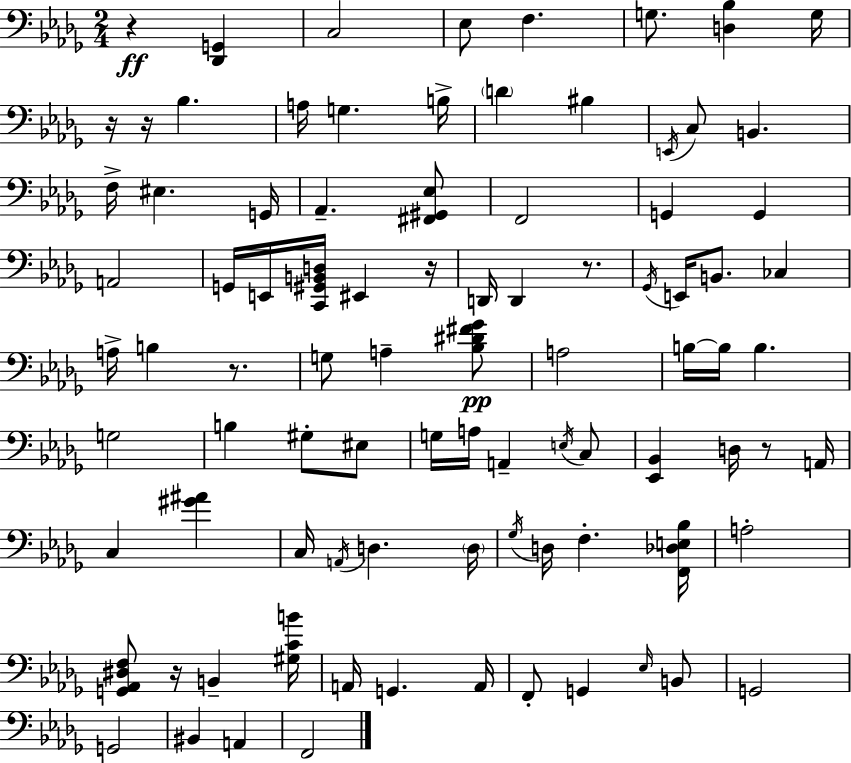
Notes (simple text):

R/q [Db2,G2]/q C3/h Eb3/e F3/q. G3/e. [D3,Bb3]/q G3/s R/s R/s Bb3/q. A3/s G3/q. B3/s D4/q B#3/q {E2/s} C3/e B2/q. F3/s E#3/q. G2/s Ab2/q. [F#2,G#2,Eb3]/e F2/h G2/q G2/q A2/h G2/s E2/s [C2,G#2,B2,D3]/s E#2/q R/s D2/s D2/q R/e. {Gb2/s} E2/s B2/e. Cb3/q A3/s B3/q R/e. G3/e A3/q [Bb3,D#4,F#4,Gb4]/e A3/h B3/s B3/s B3/q. G3/h B3/q G#3/e E#3/e G3/s A3/s A2/q {E3/s} C3/e [Eb2,Bb2]/q D3/s R/e A2/s C3/q [G#4,A#4]/q C3/s {A2/s} D3/q. D3/s {Gb3/s} D3/s F3/q. [F2,Db3,E3,Bb3]/s A3/h [G2,Ab2,D#3,F3]/e R/s B2/q [G#3,C4,B4]/s A2/s G2/q. A2/s F2/e G2/q {Eb3/s} B2/e G2/h G2/h B#2/q A2/q F2/h